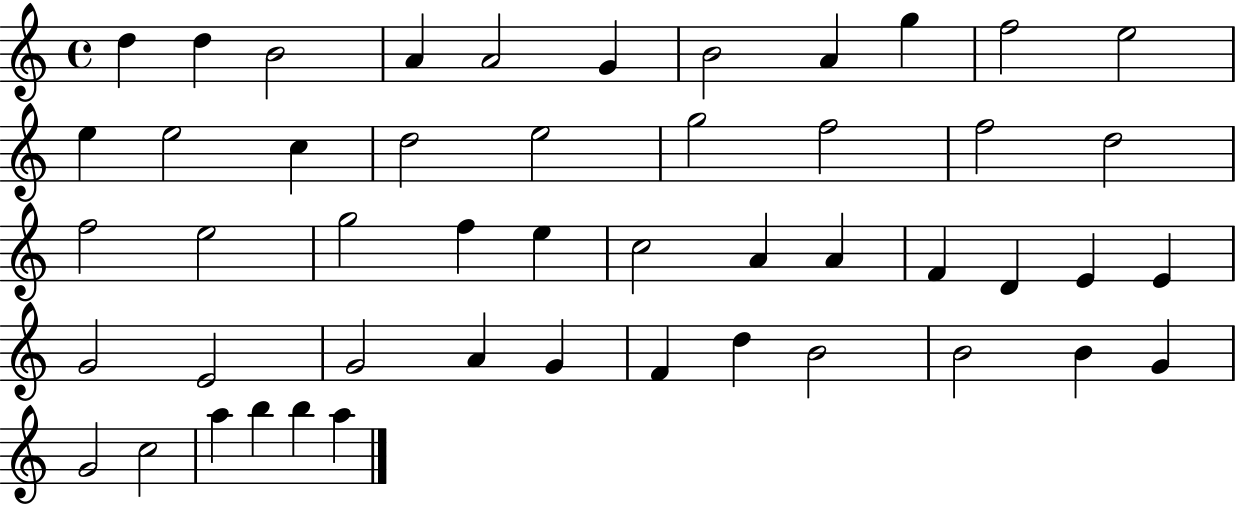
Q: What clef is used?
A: treble